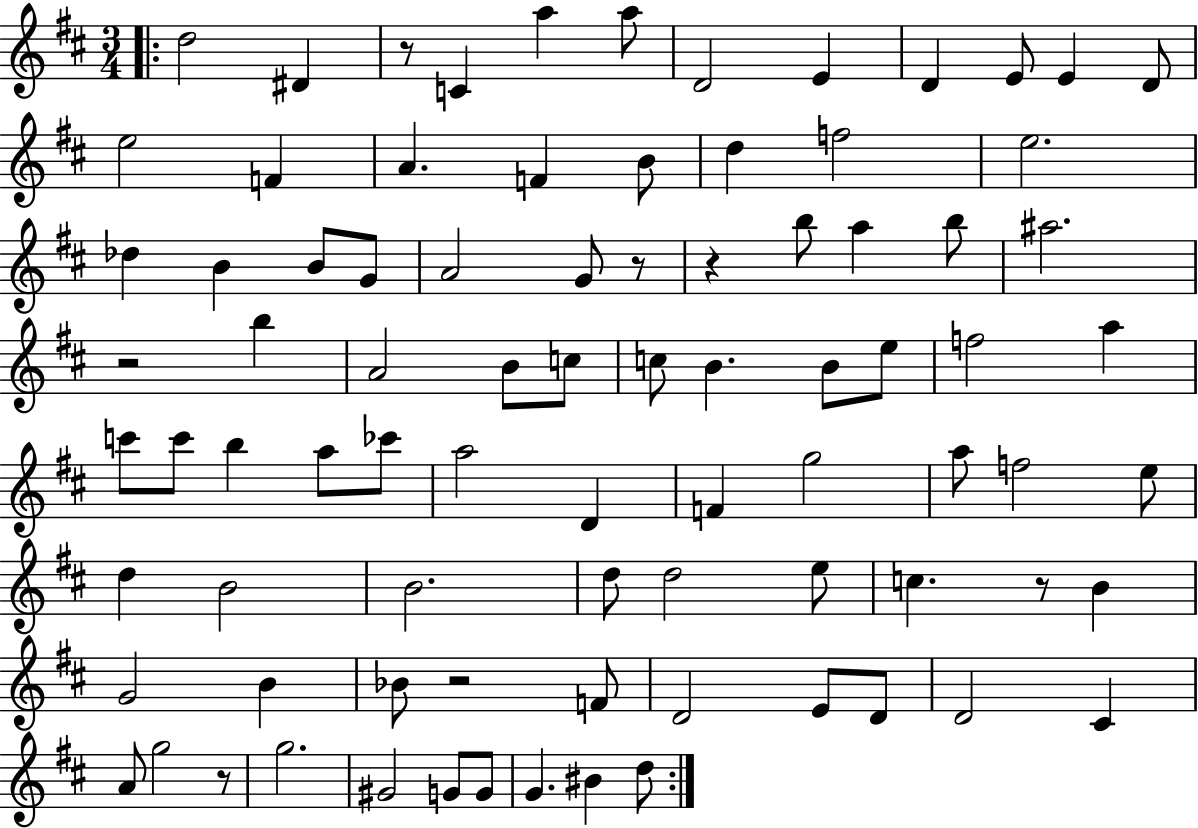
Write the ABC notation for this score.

X:1
T:
M:3/4
L:1/8
K:D
|: d4 ^D2 | z =C2 a2 a | D4 E2 | D2 E E2 D |
e4 =F2 | A3 =F2 B | d2 =f4 | e6 |
_d2 B2 B G | A4 G z | z2 b a2 b | ^a6 |
z4 b2 | A4 B =c | =c B3 B e | =f4 a2 |
=c' =c' b2 a _c' | a4 D2 | =F2 g4 | a =f4 e |
d2 B4 | B6 | d d4 e | =c3 z B2 |
G4 B2 | _B z4 =F | D4 E D | D4 C2 |
A g4 z | g6 | ^G4 =G =G | G3 ^B2 d :|